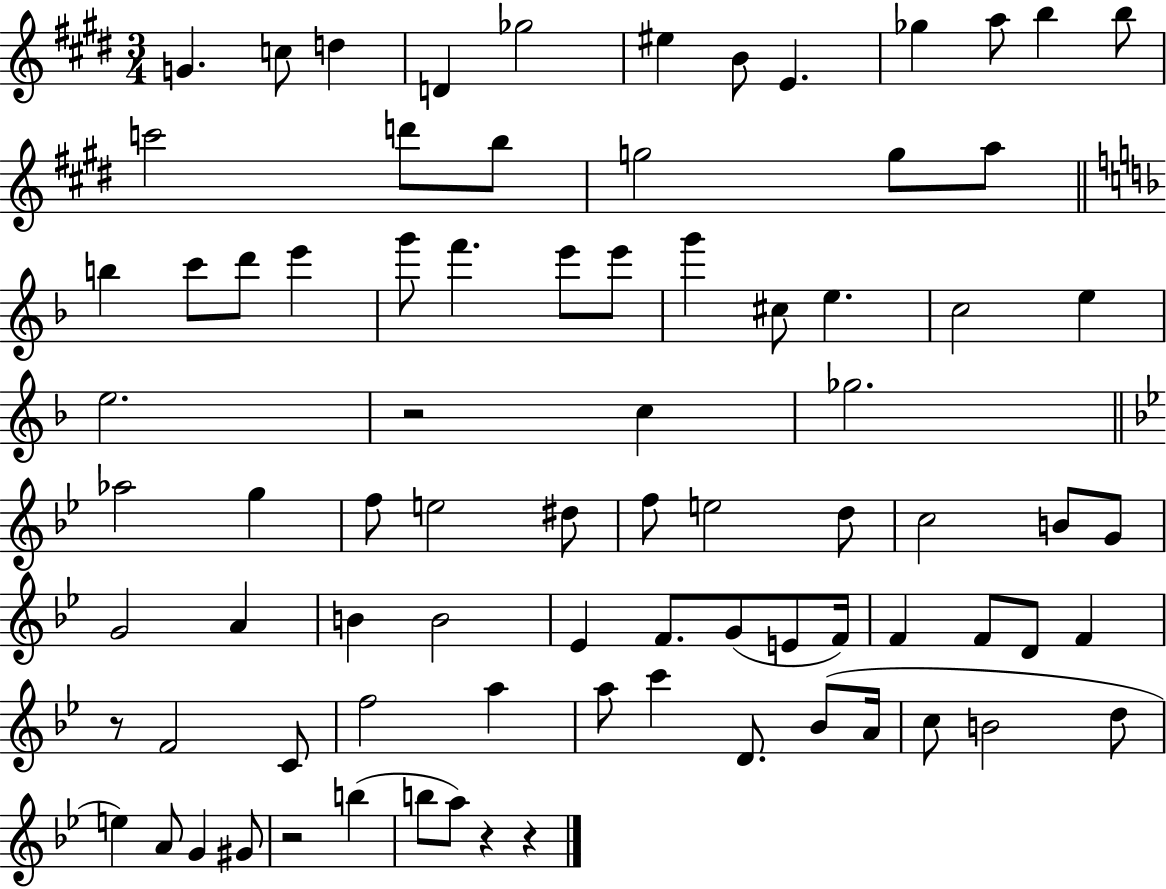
{
  \clef treble
  \numericTimeSignature
  \time 3/4
  \key e \major
  g'4. c''8 d''4 | d'4 ges''2 | eis''4 b'8 e'4. | ges''4 a''8 b''4 b''8 | \break c'''2 d'''8 b''8 | g''2 g''8 a''8 | \bar "||" \break \key f \major b''4 c'''8 d'''8 e'''4 | g'''8 f'''4. e'''8 e'''8 | g'''4 cis''8 e''4. | c''2 e''4 | \break e''2. | r2 c''4 | ges''2. | \bar "||" \break \key bes \major aes''2 g''4 | f''8 e''2 dis''8 | f''8 e''2 d''8 | c''2 b'8 g'8 | \break g'2 a'4 | b'4 b'2 | ees'4 f'8. g'8( e'8 f'16) | f'4 f'8 d'8 f'4 | \break r8 f'2 c'8 | f''2 a''4 | a''8 c'''4 d'8. bes'8( a'16 | c''8 b'2 d''8 | \break e''4) a'8 g'4 gis'8 | r2 b''4( | b''8 a''8) r4 r4 | \bar "|."
}